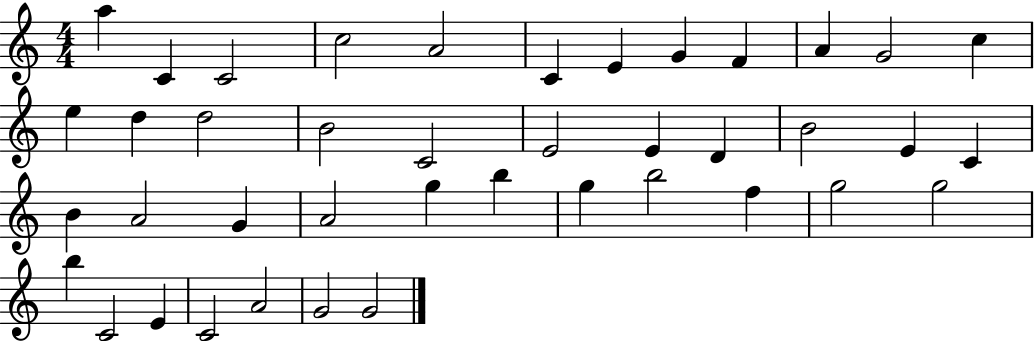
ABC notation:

X:1
T:
M:4/4
L:1/8
K:C
a2 C2 C4 | c4 A4 | C2 E2 G2 F2 | A2 G4 c2 |
e2 d2 d4 | B4 C4 | E4 E2 D2 | B4 E2 C2 |
B2 A4 G2 | A4 g2 b2 | g2 b4 f2 | g4 g4 |
b2 C4 E2 | C4 A4 | G4 G4 |]